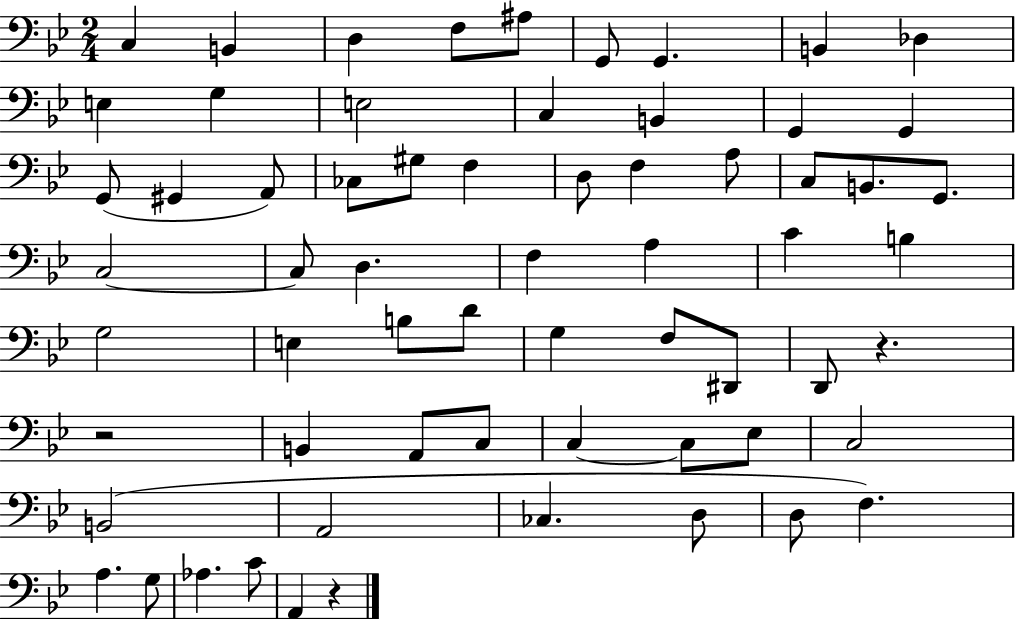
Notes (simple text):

C3/q B2/q D3/q F3/e A#3/e G2/e G2/q. B2/q Db3/q E3/q G3/q E3/h C3/q B2/q G2/q G2/q G2/e G#2/q A2/e Cb3/e G#3/e F3/q D3/e F3/q A3/e C3/e B2/e. G2/e. C3/h C3/e D3/q. F3/q A3/q C4/q B3/q G3/h E3/q B3/e D4/e G3/q F3/e D#2/e D2/e R/q. R/h B2/q A2/e C3/e C3/q C3/e Eb3/e C3/h B2/h A2/h Cb3/q. D3/e D3/e F3/q. A3/q. G3/e Ab3/q. C4/e A2/q R/q